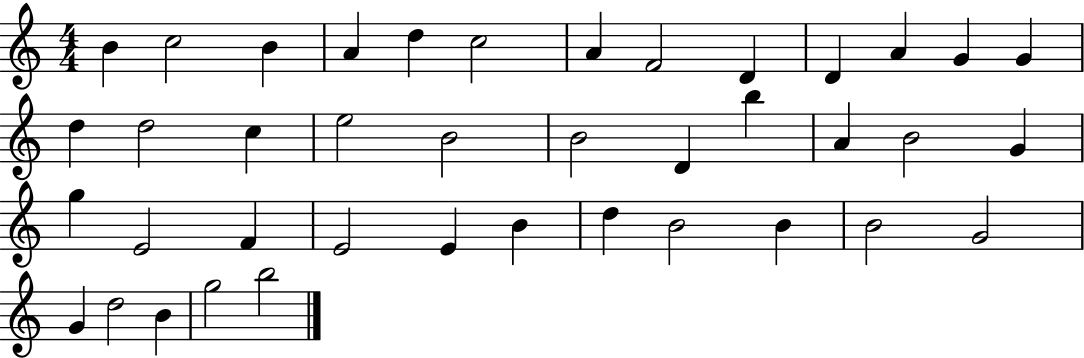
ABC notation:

X:1
T:
M:4/4
L:1/8
K:C
B2 c4 B2 | A2 d2 c4 | A2 F4 D2 | D2 A2 G2 G2 |
d2 d4 c2 | e4 B4 | B4 D2 b2 | A2 B4 G2 |
g2 E4 F2 | E4 E2 B2 | d2 B4 B2 | B4 G4 |
G2 d4 B2 | g4 b4 |]